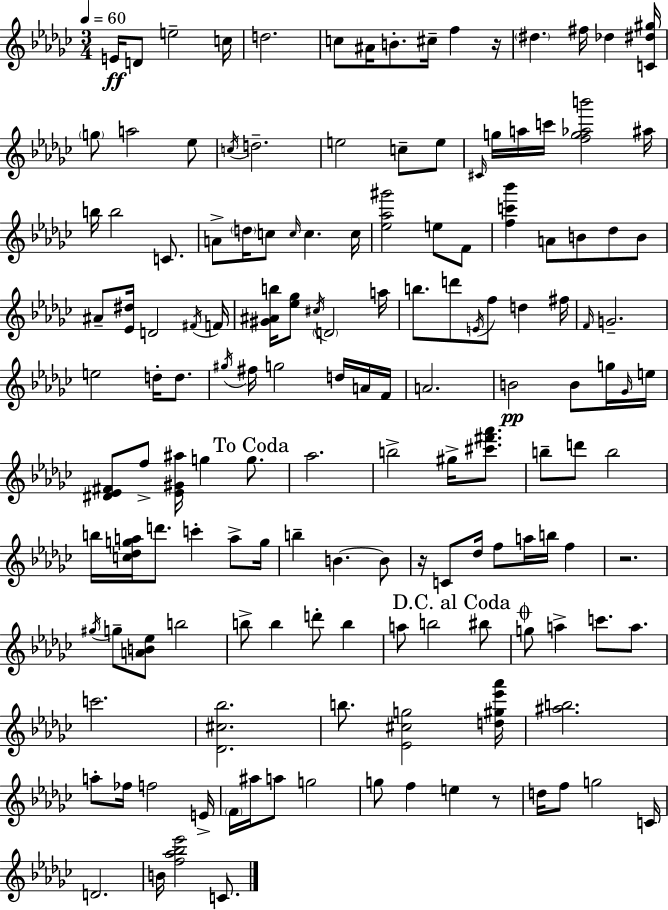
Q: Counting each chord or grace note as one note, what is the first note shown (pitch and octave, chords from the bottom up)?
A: E4